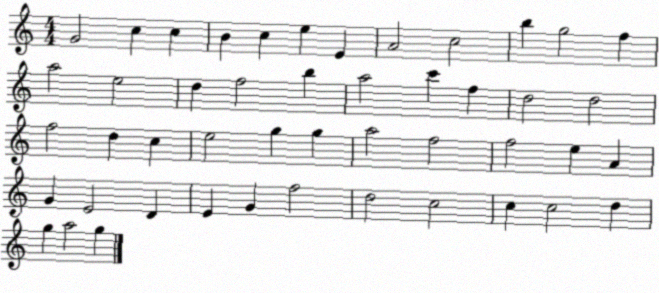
X:1
T:
M:4/4
L:1/8
K:C
G4 c2 c2 | B2 c2 e2 E2 | A4 c4 | b2 g4 f2 |
a4 e4 | d2 f4 b2 | a4 c'2 f2 | d4 d4 |
f4 d2 c2 | e4 g2 g2 | a4 f4 | f4 e2 A2 |
G2 E4 D2 | E2 G2 f4 | d4 c4 | c2 c4 d2 |
g2 a4 g2 |]